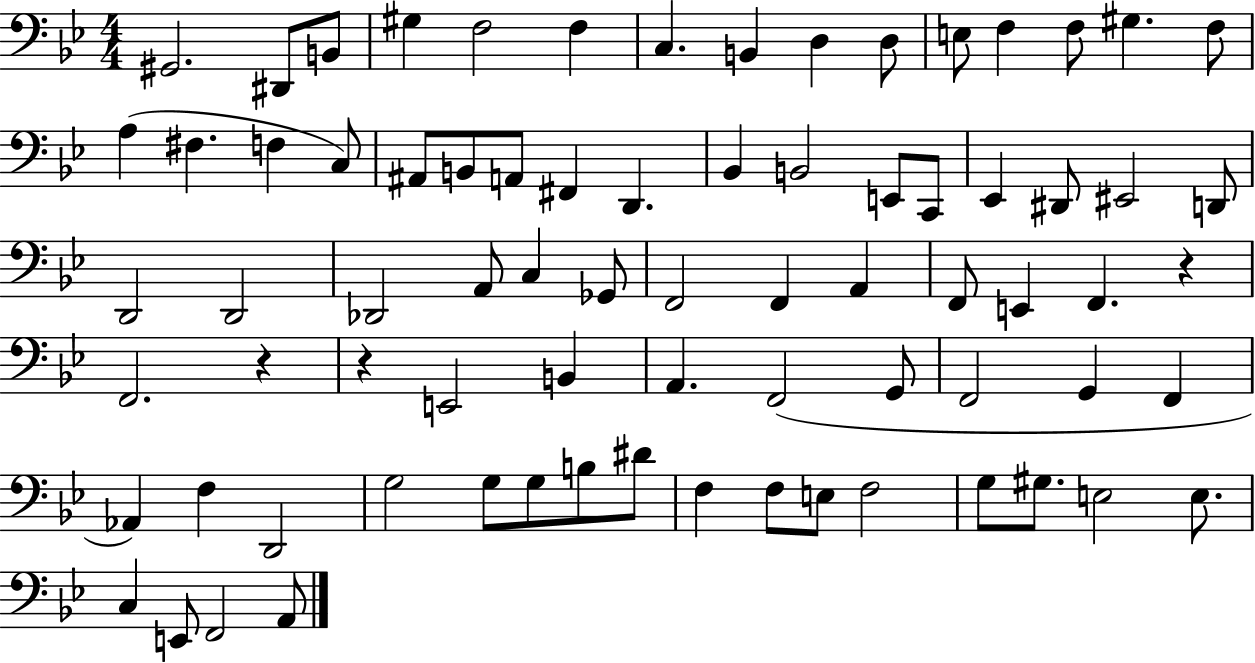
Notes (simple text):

G#2/h. D#2/e B2/e G#3/q F3/h F3/q C3/q. B2/q D3/q D3/e E3/e F3/q F3/e G#3/q. F3/e A3/q F#3/q. F3/q C3/e A#2/e B2/e A2/e F#2/q D2/q. Bb2/q B2/h E2/e C2/e Eb2/q D#2/e E#2/h D2/e D2/h D2/h Db2/h A2/e C3/q Gb2/e F2/h F2/q A2/q F2/e E2/q F2/q. R/q F2/h. R/q R/q E2/h B2/q A2/q. F2/h G2/e F2/h G2/q F2/q Ab2/q F3/q D2/h G3/h G3/e G3/e B3/e D#4/e F3/q F3/e E3/e F3/h G3/e G#3/e. E3/h E3/e. C3/q E2/e F2/h A2/e